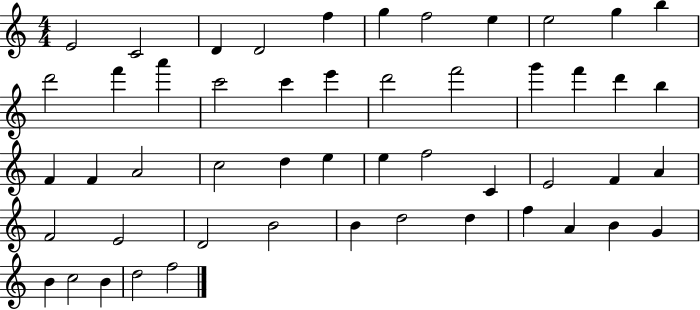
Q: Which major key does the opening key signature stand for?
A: C major